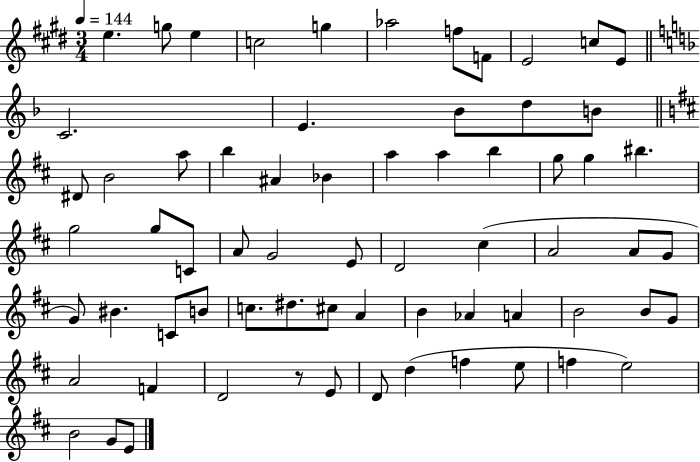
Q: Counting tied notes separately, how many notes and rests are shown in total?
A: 67